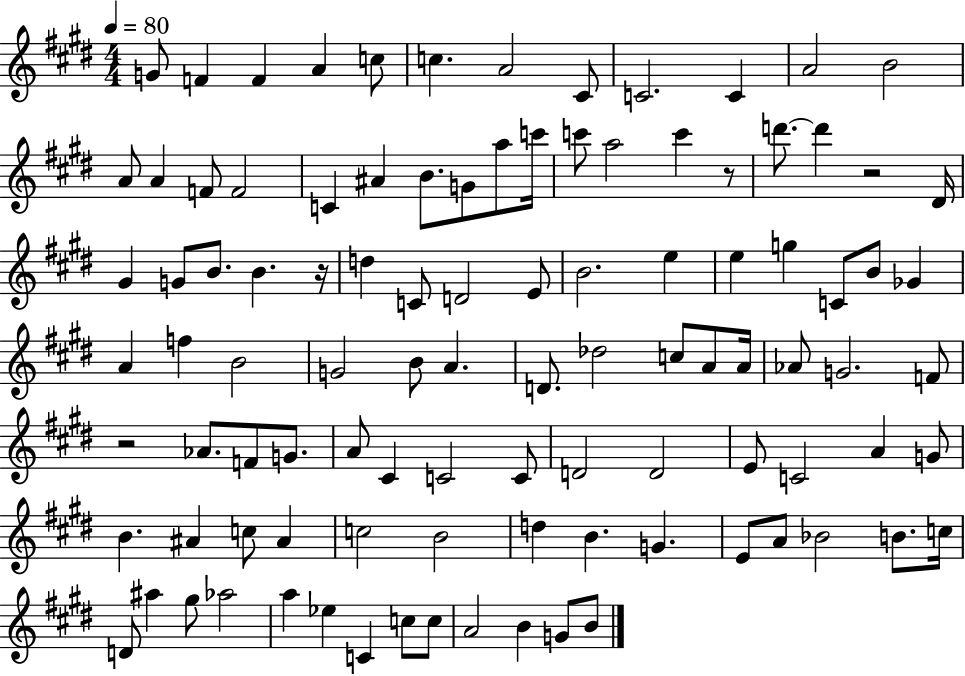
G4/e F4/q F4/q A4/q C5/e C5/q. A4/h C#4/e C4/h. C4/q A4/h B4/h A4/e A4/q F4/e F4/h C4/q A#4/q B4/e. G4/e A5/e C6/s C6/e A5/h C6/q R/e D6/e. D6/q R/h D#4/s G#4/q G4/e B4/e. B4/q. R/s D5/q C4/e D4/h E4/e B4/h. E5/q E5/q G5/q C4/e B4/e Gb4/q A4/q F5/q B4/h G4/h B4/e A4/q. D4/e. Db5/h C5/e A4/e A4/s Ab4/e G4/h. F4/e R/h Ab4/e. F4/e G4/e. A4/e C#4/q C4/h C4/e D4/h D4/h E4/e C4/h A4/q G4/e B4/q. A#4/q C5/e A#4/q C5/h B4/h D5/q B4/q. G4/q. E4/e A4/e Bb4/h B4/e. C5/s D4/e A#5/q G#5/e Ab5/h A5/q Eb5/q C4/q C5/e C5/e A4/h B4/q G4/e B4/e